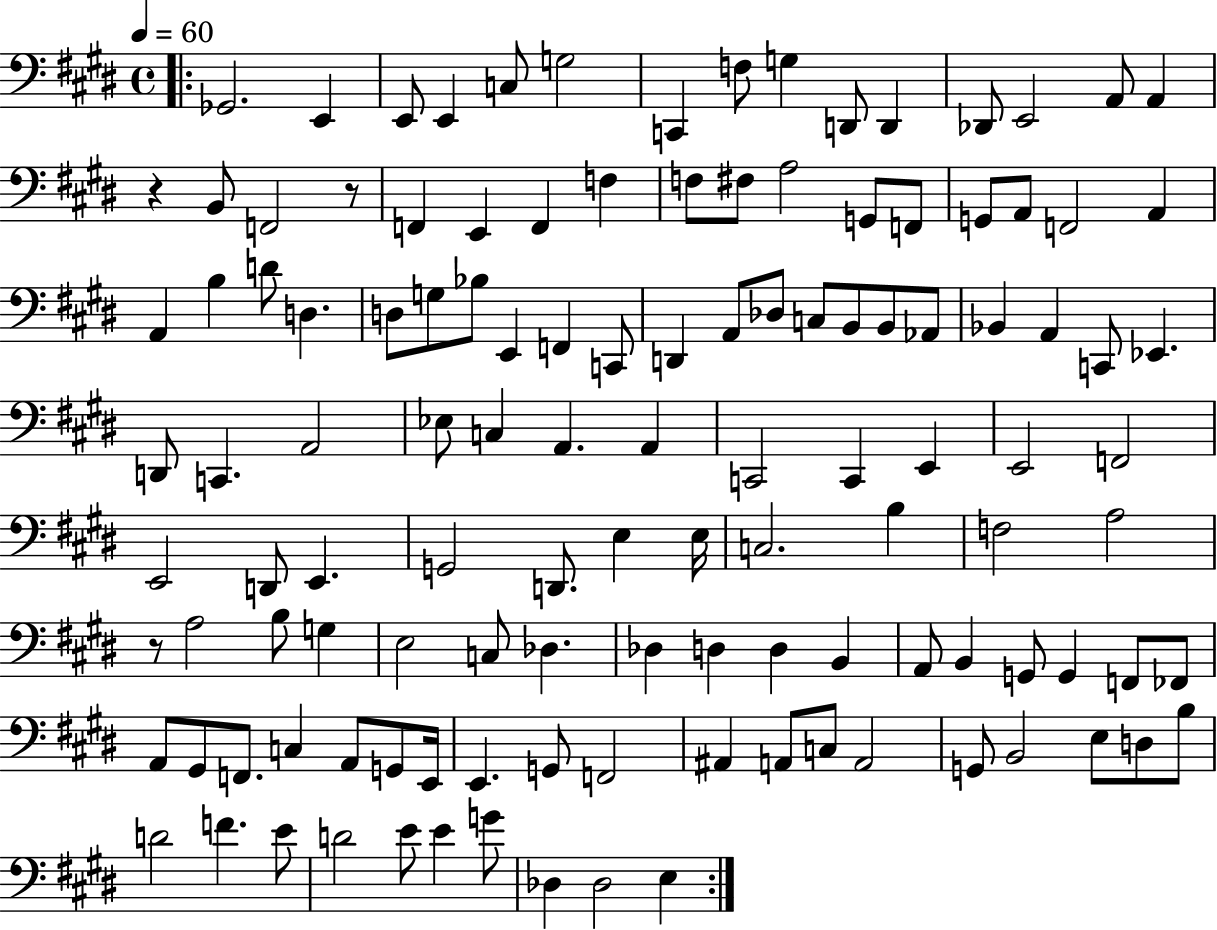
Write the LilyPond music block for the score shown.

{
  \clef bass
  \time 4/4
  \defaultTimeSignature
  \key e \major
  \tempo 4 = 60
  \repeat volta 2 { \bar ".|:" ges,2. e,4 | e,8 e,4 c8 g2 | c,4 f8 g4 d,8 d,4 | des,8 e,2 a,8 a,4 | \break r4 b,8 f,2 r8 | f,4 e,4 f,4 f4 | f8 fis8 a2 g,8 f,8 | g,8 a,8 f,2 a,4 | \break a,4 b4 d'8 d4. | d8 g8 bes8 e,4 f,4 c,8 | d,4 a,8 des8 c8 b,8 b,8 aes,8 | bes,4 a,4 c,8 ees,4. | \break d,8 c,4. a,2 | ees8 c4 a,4. a,4 | c,2 c,4 e,4 | e,2 f,2 | \break e,2 d,8 e,4. | g,2 d,8. e4 e16 | c2. b4 | f2 a2 | \break r8 a2 b8 g4 | e2 c8 des4. | des4 d4 d4 b,4 | a,8 b,4 g,8 g,4 f,8 fes,8 | \break a,8 gis,8 f,8. c4 a,8 g,8 e,16 | e,4. g,8 f,2 | ais,4 a,8 c8 a,2 | g,8 b,2 e8 d8 b8 | \break d'2 f'4. e'8 | d'2 e'8 e'4 g'8 | des4 des2 e4 | }
}